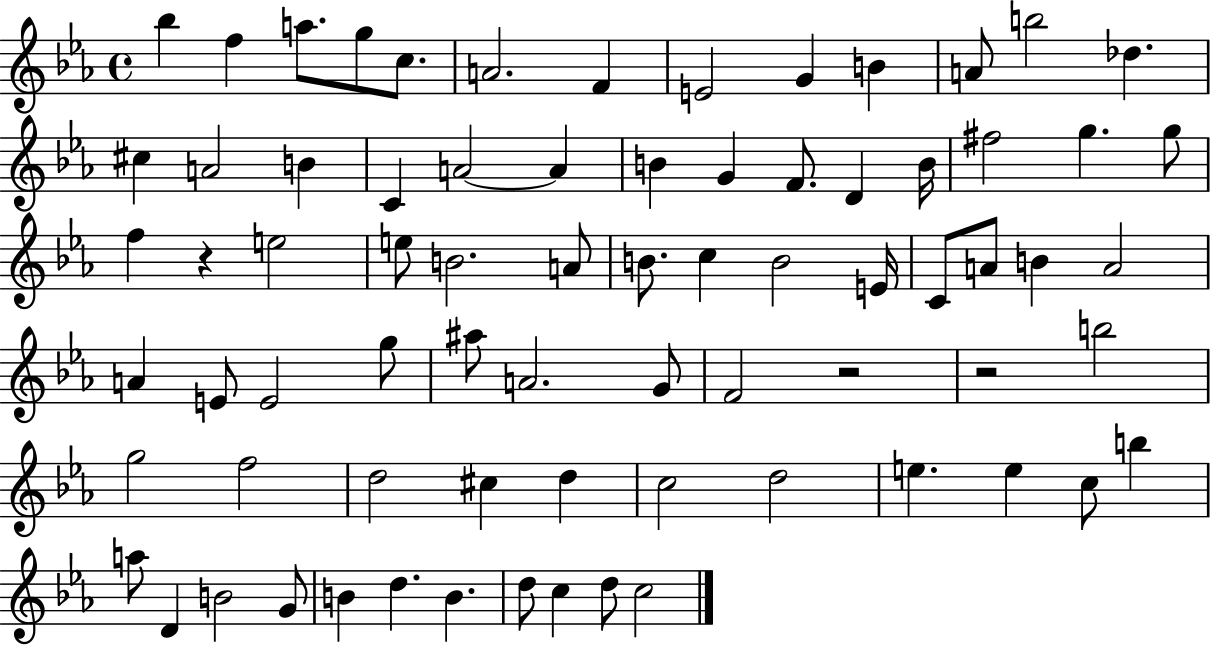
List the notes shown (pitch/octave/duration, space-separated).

Bb5/q F5/q A5/e. G5/e C5/e. A4/h. F4/q E4/h G4/q B4/q A4/e B5/h Db5/q. C#5/q A4/h B4/q C4/q A4/h A4/q B4/q G4/q F4/e. D4/q B4/s F#5/h G5/q. G5/e F5/q R/q E5/h E5/e B4/h. A4/e B4/e. C5/q B4/h E4/s C4/e A4/e B4/q A4/h A4/q E4/e E4/h G5/e A#5/e A4/h. G4/e F4/h R/h R/h B5/h G5/h F5/h D5/h C#5/q D5/q C5/h D5/h E5/q. E5/q C5/e B5/q A5/e D4/q B4/h G4/e B4/q D5/q. B4/q. D5/e C5/q D5/e C5/h